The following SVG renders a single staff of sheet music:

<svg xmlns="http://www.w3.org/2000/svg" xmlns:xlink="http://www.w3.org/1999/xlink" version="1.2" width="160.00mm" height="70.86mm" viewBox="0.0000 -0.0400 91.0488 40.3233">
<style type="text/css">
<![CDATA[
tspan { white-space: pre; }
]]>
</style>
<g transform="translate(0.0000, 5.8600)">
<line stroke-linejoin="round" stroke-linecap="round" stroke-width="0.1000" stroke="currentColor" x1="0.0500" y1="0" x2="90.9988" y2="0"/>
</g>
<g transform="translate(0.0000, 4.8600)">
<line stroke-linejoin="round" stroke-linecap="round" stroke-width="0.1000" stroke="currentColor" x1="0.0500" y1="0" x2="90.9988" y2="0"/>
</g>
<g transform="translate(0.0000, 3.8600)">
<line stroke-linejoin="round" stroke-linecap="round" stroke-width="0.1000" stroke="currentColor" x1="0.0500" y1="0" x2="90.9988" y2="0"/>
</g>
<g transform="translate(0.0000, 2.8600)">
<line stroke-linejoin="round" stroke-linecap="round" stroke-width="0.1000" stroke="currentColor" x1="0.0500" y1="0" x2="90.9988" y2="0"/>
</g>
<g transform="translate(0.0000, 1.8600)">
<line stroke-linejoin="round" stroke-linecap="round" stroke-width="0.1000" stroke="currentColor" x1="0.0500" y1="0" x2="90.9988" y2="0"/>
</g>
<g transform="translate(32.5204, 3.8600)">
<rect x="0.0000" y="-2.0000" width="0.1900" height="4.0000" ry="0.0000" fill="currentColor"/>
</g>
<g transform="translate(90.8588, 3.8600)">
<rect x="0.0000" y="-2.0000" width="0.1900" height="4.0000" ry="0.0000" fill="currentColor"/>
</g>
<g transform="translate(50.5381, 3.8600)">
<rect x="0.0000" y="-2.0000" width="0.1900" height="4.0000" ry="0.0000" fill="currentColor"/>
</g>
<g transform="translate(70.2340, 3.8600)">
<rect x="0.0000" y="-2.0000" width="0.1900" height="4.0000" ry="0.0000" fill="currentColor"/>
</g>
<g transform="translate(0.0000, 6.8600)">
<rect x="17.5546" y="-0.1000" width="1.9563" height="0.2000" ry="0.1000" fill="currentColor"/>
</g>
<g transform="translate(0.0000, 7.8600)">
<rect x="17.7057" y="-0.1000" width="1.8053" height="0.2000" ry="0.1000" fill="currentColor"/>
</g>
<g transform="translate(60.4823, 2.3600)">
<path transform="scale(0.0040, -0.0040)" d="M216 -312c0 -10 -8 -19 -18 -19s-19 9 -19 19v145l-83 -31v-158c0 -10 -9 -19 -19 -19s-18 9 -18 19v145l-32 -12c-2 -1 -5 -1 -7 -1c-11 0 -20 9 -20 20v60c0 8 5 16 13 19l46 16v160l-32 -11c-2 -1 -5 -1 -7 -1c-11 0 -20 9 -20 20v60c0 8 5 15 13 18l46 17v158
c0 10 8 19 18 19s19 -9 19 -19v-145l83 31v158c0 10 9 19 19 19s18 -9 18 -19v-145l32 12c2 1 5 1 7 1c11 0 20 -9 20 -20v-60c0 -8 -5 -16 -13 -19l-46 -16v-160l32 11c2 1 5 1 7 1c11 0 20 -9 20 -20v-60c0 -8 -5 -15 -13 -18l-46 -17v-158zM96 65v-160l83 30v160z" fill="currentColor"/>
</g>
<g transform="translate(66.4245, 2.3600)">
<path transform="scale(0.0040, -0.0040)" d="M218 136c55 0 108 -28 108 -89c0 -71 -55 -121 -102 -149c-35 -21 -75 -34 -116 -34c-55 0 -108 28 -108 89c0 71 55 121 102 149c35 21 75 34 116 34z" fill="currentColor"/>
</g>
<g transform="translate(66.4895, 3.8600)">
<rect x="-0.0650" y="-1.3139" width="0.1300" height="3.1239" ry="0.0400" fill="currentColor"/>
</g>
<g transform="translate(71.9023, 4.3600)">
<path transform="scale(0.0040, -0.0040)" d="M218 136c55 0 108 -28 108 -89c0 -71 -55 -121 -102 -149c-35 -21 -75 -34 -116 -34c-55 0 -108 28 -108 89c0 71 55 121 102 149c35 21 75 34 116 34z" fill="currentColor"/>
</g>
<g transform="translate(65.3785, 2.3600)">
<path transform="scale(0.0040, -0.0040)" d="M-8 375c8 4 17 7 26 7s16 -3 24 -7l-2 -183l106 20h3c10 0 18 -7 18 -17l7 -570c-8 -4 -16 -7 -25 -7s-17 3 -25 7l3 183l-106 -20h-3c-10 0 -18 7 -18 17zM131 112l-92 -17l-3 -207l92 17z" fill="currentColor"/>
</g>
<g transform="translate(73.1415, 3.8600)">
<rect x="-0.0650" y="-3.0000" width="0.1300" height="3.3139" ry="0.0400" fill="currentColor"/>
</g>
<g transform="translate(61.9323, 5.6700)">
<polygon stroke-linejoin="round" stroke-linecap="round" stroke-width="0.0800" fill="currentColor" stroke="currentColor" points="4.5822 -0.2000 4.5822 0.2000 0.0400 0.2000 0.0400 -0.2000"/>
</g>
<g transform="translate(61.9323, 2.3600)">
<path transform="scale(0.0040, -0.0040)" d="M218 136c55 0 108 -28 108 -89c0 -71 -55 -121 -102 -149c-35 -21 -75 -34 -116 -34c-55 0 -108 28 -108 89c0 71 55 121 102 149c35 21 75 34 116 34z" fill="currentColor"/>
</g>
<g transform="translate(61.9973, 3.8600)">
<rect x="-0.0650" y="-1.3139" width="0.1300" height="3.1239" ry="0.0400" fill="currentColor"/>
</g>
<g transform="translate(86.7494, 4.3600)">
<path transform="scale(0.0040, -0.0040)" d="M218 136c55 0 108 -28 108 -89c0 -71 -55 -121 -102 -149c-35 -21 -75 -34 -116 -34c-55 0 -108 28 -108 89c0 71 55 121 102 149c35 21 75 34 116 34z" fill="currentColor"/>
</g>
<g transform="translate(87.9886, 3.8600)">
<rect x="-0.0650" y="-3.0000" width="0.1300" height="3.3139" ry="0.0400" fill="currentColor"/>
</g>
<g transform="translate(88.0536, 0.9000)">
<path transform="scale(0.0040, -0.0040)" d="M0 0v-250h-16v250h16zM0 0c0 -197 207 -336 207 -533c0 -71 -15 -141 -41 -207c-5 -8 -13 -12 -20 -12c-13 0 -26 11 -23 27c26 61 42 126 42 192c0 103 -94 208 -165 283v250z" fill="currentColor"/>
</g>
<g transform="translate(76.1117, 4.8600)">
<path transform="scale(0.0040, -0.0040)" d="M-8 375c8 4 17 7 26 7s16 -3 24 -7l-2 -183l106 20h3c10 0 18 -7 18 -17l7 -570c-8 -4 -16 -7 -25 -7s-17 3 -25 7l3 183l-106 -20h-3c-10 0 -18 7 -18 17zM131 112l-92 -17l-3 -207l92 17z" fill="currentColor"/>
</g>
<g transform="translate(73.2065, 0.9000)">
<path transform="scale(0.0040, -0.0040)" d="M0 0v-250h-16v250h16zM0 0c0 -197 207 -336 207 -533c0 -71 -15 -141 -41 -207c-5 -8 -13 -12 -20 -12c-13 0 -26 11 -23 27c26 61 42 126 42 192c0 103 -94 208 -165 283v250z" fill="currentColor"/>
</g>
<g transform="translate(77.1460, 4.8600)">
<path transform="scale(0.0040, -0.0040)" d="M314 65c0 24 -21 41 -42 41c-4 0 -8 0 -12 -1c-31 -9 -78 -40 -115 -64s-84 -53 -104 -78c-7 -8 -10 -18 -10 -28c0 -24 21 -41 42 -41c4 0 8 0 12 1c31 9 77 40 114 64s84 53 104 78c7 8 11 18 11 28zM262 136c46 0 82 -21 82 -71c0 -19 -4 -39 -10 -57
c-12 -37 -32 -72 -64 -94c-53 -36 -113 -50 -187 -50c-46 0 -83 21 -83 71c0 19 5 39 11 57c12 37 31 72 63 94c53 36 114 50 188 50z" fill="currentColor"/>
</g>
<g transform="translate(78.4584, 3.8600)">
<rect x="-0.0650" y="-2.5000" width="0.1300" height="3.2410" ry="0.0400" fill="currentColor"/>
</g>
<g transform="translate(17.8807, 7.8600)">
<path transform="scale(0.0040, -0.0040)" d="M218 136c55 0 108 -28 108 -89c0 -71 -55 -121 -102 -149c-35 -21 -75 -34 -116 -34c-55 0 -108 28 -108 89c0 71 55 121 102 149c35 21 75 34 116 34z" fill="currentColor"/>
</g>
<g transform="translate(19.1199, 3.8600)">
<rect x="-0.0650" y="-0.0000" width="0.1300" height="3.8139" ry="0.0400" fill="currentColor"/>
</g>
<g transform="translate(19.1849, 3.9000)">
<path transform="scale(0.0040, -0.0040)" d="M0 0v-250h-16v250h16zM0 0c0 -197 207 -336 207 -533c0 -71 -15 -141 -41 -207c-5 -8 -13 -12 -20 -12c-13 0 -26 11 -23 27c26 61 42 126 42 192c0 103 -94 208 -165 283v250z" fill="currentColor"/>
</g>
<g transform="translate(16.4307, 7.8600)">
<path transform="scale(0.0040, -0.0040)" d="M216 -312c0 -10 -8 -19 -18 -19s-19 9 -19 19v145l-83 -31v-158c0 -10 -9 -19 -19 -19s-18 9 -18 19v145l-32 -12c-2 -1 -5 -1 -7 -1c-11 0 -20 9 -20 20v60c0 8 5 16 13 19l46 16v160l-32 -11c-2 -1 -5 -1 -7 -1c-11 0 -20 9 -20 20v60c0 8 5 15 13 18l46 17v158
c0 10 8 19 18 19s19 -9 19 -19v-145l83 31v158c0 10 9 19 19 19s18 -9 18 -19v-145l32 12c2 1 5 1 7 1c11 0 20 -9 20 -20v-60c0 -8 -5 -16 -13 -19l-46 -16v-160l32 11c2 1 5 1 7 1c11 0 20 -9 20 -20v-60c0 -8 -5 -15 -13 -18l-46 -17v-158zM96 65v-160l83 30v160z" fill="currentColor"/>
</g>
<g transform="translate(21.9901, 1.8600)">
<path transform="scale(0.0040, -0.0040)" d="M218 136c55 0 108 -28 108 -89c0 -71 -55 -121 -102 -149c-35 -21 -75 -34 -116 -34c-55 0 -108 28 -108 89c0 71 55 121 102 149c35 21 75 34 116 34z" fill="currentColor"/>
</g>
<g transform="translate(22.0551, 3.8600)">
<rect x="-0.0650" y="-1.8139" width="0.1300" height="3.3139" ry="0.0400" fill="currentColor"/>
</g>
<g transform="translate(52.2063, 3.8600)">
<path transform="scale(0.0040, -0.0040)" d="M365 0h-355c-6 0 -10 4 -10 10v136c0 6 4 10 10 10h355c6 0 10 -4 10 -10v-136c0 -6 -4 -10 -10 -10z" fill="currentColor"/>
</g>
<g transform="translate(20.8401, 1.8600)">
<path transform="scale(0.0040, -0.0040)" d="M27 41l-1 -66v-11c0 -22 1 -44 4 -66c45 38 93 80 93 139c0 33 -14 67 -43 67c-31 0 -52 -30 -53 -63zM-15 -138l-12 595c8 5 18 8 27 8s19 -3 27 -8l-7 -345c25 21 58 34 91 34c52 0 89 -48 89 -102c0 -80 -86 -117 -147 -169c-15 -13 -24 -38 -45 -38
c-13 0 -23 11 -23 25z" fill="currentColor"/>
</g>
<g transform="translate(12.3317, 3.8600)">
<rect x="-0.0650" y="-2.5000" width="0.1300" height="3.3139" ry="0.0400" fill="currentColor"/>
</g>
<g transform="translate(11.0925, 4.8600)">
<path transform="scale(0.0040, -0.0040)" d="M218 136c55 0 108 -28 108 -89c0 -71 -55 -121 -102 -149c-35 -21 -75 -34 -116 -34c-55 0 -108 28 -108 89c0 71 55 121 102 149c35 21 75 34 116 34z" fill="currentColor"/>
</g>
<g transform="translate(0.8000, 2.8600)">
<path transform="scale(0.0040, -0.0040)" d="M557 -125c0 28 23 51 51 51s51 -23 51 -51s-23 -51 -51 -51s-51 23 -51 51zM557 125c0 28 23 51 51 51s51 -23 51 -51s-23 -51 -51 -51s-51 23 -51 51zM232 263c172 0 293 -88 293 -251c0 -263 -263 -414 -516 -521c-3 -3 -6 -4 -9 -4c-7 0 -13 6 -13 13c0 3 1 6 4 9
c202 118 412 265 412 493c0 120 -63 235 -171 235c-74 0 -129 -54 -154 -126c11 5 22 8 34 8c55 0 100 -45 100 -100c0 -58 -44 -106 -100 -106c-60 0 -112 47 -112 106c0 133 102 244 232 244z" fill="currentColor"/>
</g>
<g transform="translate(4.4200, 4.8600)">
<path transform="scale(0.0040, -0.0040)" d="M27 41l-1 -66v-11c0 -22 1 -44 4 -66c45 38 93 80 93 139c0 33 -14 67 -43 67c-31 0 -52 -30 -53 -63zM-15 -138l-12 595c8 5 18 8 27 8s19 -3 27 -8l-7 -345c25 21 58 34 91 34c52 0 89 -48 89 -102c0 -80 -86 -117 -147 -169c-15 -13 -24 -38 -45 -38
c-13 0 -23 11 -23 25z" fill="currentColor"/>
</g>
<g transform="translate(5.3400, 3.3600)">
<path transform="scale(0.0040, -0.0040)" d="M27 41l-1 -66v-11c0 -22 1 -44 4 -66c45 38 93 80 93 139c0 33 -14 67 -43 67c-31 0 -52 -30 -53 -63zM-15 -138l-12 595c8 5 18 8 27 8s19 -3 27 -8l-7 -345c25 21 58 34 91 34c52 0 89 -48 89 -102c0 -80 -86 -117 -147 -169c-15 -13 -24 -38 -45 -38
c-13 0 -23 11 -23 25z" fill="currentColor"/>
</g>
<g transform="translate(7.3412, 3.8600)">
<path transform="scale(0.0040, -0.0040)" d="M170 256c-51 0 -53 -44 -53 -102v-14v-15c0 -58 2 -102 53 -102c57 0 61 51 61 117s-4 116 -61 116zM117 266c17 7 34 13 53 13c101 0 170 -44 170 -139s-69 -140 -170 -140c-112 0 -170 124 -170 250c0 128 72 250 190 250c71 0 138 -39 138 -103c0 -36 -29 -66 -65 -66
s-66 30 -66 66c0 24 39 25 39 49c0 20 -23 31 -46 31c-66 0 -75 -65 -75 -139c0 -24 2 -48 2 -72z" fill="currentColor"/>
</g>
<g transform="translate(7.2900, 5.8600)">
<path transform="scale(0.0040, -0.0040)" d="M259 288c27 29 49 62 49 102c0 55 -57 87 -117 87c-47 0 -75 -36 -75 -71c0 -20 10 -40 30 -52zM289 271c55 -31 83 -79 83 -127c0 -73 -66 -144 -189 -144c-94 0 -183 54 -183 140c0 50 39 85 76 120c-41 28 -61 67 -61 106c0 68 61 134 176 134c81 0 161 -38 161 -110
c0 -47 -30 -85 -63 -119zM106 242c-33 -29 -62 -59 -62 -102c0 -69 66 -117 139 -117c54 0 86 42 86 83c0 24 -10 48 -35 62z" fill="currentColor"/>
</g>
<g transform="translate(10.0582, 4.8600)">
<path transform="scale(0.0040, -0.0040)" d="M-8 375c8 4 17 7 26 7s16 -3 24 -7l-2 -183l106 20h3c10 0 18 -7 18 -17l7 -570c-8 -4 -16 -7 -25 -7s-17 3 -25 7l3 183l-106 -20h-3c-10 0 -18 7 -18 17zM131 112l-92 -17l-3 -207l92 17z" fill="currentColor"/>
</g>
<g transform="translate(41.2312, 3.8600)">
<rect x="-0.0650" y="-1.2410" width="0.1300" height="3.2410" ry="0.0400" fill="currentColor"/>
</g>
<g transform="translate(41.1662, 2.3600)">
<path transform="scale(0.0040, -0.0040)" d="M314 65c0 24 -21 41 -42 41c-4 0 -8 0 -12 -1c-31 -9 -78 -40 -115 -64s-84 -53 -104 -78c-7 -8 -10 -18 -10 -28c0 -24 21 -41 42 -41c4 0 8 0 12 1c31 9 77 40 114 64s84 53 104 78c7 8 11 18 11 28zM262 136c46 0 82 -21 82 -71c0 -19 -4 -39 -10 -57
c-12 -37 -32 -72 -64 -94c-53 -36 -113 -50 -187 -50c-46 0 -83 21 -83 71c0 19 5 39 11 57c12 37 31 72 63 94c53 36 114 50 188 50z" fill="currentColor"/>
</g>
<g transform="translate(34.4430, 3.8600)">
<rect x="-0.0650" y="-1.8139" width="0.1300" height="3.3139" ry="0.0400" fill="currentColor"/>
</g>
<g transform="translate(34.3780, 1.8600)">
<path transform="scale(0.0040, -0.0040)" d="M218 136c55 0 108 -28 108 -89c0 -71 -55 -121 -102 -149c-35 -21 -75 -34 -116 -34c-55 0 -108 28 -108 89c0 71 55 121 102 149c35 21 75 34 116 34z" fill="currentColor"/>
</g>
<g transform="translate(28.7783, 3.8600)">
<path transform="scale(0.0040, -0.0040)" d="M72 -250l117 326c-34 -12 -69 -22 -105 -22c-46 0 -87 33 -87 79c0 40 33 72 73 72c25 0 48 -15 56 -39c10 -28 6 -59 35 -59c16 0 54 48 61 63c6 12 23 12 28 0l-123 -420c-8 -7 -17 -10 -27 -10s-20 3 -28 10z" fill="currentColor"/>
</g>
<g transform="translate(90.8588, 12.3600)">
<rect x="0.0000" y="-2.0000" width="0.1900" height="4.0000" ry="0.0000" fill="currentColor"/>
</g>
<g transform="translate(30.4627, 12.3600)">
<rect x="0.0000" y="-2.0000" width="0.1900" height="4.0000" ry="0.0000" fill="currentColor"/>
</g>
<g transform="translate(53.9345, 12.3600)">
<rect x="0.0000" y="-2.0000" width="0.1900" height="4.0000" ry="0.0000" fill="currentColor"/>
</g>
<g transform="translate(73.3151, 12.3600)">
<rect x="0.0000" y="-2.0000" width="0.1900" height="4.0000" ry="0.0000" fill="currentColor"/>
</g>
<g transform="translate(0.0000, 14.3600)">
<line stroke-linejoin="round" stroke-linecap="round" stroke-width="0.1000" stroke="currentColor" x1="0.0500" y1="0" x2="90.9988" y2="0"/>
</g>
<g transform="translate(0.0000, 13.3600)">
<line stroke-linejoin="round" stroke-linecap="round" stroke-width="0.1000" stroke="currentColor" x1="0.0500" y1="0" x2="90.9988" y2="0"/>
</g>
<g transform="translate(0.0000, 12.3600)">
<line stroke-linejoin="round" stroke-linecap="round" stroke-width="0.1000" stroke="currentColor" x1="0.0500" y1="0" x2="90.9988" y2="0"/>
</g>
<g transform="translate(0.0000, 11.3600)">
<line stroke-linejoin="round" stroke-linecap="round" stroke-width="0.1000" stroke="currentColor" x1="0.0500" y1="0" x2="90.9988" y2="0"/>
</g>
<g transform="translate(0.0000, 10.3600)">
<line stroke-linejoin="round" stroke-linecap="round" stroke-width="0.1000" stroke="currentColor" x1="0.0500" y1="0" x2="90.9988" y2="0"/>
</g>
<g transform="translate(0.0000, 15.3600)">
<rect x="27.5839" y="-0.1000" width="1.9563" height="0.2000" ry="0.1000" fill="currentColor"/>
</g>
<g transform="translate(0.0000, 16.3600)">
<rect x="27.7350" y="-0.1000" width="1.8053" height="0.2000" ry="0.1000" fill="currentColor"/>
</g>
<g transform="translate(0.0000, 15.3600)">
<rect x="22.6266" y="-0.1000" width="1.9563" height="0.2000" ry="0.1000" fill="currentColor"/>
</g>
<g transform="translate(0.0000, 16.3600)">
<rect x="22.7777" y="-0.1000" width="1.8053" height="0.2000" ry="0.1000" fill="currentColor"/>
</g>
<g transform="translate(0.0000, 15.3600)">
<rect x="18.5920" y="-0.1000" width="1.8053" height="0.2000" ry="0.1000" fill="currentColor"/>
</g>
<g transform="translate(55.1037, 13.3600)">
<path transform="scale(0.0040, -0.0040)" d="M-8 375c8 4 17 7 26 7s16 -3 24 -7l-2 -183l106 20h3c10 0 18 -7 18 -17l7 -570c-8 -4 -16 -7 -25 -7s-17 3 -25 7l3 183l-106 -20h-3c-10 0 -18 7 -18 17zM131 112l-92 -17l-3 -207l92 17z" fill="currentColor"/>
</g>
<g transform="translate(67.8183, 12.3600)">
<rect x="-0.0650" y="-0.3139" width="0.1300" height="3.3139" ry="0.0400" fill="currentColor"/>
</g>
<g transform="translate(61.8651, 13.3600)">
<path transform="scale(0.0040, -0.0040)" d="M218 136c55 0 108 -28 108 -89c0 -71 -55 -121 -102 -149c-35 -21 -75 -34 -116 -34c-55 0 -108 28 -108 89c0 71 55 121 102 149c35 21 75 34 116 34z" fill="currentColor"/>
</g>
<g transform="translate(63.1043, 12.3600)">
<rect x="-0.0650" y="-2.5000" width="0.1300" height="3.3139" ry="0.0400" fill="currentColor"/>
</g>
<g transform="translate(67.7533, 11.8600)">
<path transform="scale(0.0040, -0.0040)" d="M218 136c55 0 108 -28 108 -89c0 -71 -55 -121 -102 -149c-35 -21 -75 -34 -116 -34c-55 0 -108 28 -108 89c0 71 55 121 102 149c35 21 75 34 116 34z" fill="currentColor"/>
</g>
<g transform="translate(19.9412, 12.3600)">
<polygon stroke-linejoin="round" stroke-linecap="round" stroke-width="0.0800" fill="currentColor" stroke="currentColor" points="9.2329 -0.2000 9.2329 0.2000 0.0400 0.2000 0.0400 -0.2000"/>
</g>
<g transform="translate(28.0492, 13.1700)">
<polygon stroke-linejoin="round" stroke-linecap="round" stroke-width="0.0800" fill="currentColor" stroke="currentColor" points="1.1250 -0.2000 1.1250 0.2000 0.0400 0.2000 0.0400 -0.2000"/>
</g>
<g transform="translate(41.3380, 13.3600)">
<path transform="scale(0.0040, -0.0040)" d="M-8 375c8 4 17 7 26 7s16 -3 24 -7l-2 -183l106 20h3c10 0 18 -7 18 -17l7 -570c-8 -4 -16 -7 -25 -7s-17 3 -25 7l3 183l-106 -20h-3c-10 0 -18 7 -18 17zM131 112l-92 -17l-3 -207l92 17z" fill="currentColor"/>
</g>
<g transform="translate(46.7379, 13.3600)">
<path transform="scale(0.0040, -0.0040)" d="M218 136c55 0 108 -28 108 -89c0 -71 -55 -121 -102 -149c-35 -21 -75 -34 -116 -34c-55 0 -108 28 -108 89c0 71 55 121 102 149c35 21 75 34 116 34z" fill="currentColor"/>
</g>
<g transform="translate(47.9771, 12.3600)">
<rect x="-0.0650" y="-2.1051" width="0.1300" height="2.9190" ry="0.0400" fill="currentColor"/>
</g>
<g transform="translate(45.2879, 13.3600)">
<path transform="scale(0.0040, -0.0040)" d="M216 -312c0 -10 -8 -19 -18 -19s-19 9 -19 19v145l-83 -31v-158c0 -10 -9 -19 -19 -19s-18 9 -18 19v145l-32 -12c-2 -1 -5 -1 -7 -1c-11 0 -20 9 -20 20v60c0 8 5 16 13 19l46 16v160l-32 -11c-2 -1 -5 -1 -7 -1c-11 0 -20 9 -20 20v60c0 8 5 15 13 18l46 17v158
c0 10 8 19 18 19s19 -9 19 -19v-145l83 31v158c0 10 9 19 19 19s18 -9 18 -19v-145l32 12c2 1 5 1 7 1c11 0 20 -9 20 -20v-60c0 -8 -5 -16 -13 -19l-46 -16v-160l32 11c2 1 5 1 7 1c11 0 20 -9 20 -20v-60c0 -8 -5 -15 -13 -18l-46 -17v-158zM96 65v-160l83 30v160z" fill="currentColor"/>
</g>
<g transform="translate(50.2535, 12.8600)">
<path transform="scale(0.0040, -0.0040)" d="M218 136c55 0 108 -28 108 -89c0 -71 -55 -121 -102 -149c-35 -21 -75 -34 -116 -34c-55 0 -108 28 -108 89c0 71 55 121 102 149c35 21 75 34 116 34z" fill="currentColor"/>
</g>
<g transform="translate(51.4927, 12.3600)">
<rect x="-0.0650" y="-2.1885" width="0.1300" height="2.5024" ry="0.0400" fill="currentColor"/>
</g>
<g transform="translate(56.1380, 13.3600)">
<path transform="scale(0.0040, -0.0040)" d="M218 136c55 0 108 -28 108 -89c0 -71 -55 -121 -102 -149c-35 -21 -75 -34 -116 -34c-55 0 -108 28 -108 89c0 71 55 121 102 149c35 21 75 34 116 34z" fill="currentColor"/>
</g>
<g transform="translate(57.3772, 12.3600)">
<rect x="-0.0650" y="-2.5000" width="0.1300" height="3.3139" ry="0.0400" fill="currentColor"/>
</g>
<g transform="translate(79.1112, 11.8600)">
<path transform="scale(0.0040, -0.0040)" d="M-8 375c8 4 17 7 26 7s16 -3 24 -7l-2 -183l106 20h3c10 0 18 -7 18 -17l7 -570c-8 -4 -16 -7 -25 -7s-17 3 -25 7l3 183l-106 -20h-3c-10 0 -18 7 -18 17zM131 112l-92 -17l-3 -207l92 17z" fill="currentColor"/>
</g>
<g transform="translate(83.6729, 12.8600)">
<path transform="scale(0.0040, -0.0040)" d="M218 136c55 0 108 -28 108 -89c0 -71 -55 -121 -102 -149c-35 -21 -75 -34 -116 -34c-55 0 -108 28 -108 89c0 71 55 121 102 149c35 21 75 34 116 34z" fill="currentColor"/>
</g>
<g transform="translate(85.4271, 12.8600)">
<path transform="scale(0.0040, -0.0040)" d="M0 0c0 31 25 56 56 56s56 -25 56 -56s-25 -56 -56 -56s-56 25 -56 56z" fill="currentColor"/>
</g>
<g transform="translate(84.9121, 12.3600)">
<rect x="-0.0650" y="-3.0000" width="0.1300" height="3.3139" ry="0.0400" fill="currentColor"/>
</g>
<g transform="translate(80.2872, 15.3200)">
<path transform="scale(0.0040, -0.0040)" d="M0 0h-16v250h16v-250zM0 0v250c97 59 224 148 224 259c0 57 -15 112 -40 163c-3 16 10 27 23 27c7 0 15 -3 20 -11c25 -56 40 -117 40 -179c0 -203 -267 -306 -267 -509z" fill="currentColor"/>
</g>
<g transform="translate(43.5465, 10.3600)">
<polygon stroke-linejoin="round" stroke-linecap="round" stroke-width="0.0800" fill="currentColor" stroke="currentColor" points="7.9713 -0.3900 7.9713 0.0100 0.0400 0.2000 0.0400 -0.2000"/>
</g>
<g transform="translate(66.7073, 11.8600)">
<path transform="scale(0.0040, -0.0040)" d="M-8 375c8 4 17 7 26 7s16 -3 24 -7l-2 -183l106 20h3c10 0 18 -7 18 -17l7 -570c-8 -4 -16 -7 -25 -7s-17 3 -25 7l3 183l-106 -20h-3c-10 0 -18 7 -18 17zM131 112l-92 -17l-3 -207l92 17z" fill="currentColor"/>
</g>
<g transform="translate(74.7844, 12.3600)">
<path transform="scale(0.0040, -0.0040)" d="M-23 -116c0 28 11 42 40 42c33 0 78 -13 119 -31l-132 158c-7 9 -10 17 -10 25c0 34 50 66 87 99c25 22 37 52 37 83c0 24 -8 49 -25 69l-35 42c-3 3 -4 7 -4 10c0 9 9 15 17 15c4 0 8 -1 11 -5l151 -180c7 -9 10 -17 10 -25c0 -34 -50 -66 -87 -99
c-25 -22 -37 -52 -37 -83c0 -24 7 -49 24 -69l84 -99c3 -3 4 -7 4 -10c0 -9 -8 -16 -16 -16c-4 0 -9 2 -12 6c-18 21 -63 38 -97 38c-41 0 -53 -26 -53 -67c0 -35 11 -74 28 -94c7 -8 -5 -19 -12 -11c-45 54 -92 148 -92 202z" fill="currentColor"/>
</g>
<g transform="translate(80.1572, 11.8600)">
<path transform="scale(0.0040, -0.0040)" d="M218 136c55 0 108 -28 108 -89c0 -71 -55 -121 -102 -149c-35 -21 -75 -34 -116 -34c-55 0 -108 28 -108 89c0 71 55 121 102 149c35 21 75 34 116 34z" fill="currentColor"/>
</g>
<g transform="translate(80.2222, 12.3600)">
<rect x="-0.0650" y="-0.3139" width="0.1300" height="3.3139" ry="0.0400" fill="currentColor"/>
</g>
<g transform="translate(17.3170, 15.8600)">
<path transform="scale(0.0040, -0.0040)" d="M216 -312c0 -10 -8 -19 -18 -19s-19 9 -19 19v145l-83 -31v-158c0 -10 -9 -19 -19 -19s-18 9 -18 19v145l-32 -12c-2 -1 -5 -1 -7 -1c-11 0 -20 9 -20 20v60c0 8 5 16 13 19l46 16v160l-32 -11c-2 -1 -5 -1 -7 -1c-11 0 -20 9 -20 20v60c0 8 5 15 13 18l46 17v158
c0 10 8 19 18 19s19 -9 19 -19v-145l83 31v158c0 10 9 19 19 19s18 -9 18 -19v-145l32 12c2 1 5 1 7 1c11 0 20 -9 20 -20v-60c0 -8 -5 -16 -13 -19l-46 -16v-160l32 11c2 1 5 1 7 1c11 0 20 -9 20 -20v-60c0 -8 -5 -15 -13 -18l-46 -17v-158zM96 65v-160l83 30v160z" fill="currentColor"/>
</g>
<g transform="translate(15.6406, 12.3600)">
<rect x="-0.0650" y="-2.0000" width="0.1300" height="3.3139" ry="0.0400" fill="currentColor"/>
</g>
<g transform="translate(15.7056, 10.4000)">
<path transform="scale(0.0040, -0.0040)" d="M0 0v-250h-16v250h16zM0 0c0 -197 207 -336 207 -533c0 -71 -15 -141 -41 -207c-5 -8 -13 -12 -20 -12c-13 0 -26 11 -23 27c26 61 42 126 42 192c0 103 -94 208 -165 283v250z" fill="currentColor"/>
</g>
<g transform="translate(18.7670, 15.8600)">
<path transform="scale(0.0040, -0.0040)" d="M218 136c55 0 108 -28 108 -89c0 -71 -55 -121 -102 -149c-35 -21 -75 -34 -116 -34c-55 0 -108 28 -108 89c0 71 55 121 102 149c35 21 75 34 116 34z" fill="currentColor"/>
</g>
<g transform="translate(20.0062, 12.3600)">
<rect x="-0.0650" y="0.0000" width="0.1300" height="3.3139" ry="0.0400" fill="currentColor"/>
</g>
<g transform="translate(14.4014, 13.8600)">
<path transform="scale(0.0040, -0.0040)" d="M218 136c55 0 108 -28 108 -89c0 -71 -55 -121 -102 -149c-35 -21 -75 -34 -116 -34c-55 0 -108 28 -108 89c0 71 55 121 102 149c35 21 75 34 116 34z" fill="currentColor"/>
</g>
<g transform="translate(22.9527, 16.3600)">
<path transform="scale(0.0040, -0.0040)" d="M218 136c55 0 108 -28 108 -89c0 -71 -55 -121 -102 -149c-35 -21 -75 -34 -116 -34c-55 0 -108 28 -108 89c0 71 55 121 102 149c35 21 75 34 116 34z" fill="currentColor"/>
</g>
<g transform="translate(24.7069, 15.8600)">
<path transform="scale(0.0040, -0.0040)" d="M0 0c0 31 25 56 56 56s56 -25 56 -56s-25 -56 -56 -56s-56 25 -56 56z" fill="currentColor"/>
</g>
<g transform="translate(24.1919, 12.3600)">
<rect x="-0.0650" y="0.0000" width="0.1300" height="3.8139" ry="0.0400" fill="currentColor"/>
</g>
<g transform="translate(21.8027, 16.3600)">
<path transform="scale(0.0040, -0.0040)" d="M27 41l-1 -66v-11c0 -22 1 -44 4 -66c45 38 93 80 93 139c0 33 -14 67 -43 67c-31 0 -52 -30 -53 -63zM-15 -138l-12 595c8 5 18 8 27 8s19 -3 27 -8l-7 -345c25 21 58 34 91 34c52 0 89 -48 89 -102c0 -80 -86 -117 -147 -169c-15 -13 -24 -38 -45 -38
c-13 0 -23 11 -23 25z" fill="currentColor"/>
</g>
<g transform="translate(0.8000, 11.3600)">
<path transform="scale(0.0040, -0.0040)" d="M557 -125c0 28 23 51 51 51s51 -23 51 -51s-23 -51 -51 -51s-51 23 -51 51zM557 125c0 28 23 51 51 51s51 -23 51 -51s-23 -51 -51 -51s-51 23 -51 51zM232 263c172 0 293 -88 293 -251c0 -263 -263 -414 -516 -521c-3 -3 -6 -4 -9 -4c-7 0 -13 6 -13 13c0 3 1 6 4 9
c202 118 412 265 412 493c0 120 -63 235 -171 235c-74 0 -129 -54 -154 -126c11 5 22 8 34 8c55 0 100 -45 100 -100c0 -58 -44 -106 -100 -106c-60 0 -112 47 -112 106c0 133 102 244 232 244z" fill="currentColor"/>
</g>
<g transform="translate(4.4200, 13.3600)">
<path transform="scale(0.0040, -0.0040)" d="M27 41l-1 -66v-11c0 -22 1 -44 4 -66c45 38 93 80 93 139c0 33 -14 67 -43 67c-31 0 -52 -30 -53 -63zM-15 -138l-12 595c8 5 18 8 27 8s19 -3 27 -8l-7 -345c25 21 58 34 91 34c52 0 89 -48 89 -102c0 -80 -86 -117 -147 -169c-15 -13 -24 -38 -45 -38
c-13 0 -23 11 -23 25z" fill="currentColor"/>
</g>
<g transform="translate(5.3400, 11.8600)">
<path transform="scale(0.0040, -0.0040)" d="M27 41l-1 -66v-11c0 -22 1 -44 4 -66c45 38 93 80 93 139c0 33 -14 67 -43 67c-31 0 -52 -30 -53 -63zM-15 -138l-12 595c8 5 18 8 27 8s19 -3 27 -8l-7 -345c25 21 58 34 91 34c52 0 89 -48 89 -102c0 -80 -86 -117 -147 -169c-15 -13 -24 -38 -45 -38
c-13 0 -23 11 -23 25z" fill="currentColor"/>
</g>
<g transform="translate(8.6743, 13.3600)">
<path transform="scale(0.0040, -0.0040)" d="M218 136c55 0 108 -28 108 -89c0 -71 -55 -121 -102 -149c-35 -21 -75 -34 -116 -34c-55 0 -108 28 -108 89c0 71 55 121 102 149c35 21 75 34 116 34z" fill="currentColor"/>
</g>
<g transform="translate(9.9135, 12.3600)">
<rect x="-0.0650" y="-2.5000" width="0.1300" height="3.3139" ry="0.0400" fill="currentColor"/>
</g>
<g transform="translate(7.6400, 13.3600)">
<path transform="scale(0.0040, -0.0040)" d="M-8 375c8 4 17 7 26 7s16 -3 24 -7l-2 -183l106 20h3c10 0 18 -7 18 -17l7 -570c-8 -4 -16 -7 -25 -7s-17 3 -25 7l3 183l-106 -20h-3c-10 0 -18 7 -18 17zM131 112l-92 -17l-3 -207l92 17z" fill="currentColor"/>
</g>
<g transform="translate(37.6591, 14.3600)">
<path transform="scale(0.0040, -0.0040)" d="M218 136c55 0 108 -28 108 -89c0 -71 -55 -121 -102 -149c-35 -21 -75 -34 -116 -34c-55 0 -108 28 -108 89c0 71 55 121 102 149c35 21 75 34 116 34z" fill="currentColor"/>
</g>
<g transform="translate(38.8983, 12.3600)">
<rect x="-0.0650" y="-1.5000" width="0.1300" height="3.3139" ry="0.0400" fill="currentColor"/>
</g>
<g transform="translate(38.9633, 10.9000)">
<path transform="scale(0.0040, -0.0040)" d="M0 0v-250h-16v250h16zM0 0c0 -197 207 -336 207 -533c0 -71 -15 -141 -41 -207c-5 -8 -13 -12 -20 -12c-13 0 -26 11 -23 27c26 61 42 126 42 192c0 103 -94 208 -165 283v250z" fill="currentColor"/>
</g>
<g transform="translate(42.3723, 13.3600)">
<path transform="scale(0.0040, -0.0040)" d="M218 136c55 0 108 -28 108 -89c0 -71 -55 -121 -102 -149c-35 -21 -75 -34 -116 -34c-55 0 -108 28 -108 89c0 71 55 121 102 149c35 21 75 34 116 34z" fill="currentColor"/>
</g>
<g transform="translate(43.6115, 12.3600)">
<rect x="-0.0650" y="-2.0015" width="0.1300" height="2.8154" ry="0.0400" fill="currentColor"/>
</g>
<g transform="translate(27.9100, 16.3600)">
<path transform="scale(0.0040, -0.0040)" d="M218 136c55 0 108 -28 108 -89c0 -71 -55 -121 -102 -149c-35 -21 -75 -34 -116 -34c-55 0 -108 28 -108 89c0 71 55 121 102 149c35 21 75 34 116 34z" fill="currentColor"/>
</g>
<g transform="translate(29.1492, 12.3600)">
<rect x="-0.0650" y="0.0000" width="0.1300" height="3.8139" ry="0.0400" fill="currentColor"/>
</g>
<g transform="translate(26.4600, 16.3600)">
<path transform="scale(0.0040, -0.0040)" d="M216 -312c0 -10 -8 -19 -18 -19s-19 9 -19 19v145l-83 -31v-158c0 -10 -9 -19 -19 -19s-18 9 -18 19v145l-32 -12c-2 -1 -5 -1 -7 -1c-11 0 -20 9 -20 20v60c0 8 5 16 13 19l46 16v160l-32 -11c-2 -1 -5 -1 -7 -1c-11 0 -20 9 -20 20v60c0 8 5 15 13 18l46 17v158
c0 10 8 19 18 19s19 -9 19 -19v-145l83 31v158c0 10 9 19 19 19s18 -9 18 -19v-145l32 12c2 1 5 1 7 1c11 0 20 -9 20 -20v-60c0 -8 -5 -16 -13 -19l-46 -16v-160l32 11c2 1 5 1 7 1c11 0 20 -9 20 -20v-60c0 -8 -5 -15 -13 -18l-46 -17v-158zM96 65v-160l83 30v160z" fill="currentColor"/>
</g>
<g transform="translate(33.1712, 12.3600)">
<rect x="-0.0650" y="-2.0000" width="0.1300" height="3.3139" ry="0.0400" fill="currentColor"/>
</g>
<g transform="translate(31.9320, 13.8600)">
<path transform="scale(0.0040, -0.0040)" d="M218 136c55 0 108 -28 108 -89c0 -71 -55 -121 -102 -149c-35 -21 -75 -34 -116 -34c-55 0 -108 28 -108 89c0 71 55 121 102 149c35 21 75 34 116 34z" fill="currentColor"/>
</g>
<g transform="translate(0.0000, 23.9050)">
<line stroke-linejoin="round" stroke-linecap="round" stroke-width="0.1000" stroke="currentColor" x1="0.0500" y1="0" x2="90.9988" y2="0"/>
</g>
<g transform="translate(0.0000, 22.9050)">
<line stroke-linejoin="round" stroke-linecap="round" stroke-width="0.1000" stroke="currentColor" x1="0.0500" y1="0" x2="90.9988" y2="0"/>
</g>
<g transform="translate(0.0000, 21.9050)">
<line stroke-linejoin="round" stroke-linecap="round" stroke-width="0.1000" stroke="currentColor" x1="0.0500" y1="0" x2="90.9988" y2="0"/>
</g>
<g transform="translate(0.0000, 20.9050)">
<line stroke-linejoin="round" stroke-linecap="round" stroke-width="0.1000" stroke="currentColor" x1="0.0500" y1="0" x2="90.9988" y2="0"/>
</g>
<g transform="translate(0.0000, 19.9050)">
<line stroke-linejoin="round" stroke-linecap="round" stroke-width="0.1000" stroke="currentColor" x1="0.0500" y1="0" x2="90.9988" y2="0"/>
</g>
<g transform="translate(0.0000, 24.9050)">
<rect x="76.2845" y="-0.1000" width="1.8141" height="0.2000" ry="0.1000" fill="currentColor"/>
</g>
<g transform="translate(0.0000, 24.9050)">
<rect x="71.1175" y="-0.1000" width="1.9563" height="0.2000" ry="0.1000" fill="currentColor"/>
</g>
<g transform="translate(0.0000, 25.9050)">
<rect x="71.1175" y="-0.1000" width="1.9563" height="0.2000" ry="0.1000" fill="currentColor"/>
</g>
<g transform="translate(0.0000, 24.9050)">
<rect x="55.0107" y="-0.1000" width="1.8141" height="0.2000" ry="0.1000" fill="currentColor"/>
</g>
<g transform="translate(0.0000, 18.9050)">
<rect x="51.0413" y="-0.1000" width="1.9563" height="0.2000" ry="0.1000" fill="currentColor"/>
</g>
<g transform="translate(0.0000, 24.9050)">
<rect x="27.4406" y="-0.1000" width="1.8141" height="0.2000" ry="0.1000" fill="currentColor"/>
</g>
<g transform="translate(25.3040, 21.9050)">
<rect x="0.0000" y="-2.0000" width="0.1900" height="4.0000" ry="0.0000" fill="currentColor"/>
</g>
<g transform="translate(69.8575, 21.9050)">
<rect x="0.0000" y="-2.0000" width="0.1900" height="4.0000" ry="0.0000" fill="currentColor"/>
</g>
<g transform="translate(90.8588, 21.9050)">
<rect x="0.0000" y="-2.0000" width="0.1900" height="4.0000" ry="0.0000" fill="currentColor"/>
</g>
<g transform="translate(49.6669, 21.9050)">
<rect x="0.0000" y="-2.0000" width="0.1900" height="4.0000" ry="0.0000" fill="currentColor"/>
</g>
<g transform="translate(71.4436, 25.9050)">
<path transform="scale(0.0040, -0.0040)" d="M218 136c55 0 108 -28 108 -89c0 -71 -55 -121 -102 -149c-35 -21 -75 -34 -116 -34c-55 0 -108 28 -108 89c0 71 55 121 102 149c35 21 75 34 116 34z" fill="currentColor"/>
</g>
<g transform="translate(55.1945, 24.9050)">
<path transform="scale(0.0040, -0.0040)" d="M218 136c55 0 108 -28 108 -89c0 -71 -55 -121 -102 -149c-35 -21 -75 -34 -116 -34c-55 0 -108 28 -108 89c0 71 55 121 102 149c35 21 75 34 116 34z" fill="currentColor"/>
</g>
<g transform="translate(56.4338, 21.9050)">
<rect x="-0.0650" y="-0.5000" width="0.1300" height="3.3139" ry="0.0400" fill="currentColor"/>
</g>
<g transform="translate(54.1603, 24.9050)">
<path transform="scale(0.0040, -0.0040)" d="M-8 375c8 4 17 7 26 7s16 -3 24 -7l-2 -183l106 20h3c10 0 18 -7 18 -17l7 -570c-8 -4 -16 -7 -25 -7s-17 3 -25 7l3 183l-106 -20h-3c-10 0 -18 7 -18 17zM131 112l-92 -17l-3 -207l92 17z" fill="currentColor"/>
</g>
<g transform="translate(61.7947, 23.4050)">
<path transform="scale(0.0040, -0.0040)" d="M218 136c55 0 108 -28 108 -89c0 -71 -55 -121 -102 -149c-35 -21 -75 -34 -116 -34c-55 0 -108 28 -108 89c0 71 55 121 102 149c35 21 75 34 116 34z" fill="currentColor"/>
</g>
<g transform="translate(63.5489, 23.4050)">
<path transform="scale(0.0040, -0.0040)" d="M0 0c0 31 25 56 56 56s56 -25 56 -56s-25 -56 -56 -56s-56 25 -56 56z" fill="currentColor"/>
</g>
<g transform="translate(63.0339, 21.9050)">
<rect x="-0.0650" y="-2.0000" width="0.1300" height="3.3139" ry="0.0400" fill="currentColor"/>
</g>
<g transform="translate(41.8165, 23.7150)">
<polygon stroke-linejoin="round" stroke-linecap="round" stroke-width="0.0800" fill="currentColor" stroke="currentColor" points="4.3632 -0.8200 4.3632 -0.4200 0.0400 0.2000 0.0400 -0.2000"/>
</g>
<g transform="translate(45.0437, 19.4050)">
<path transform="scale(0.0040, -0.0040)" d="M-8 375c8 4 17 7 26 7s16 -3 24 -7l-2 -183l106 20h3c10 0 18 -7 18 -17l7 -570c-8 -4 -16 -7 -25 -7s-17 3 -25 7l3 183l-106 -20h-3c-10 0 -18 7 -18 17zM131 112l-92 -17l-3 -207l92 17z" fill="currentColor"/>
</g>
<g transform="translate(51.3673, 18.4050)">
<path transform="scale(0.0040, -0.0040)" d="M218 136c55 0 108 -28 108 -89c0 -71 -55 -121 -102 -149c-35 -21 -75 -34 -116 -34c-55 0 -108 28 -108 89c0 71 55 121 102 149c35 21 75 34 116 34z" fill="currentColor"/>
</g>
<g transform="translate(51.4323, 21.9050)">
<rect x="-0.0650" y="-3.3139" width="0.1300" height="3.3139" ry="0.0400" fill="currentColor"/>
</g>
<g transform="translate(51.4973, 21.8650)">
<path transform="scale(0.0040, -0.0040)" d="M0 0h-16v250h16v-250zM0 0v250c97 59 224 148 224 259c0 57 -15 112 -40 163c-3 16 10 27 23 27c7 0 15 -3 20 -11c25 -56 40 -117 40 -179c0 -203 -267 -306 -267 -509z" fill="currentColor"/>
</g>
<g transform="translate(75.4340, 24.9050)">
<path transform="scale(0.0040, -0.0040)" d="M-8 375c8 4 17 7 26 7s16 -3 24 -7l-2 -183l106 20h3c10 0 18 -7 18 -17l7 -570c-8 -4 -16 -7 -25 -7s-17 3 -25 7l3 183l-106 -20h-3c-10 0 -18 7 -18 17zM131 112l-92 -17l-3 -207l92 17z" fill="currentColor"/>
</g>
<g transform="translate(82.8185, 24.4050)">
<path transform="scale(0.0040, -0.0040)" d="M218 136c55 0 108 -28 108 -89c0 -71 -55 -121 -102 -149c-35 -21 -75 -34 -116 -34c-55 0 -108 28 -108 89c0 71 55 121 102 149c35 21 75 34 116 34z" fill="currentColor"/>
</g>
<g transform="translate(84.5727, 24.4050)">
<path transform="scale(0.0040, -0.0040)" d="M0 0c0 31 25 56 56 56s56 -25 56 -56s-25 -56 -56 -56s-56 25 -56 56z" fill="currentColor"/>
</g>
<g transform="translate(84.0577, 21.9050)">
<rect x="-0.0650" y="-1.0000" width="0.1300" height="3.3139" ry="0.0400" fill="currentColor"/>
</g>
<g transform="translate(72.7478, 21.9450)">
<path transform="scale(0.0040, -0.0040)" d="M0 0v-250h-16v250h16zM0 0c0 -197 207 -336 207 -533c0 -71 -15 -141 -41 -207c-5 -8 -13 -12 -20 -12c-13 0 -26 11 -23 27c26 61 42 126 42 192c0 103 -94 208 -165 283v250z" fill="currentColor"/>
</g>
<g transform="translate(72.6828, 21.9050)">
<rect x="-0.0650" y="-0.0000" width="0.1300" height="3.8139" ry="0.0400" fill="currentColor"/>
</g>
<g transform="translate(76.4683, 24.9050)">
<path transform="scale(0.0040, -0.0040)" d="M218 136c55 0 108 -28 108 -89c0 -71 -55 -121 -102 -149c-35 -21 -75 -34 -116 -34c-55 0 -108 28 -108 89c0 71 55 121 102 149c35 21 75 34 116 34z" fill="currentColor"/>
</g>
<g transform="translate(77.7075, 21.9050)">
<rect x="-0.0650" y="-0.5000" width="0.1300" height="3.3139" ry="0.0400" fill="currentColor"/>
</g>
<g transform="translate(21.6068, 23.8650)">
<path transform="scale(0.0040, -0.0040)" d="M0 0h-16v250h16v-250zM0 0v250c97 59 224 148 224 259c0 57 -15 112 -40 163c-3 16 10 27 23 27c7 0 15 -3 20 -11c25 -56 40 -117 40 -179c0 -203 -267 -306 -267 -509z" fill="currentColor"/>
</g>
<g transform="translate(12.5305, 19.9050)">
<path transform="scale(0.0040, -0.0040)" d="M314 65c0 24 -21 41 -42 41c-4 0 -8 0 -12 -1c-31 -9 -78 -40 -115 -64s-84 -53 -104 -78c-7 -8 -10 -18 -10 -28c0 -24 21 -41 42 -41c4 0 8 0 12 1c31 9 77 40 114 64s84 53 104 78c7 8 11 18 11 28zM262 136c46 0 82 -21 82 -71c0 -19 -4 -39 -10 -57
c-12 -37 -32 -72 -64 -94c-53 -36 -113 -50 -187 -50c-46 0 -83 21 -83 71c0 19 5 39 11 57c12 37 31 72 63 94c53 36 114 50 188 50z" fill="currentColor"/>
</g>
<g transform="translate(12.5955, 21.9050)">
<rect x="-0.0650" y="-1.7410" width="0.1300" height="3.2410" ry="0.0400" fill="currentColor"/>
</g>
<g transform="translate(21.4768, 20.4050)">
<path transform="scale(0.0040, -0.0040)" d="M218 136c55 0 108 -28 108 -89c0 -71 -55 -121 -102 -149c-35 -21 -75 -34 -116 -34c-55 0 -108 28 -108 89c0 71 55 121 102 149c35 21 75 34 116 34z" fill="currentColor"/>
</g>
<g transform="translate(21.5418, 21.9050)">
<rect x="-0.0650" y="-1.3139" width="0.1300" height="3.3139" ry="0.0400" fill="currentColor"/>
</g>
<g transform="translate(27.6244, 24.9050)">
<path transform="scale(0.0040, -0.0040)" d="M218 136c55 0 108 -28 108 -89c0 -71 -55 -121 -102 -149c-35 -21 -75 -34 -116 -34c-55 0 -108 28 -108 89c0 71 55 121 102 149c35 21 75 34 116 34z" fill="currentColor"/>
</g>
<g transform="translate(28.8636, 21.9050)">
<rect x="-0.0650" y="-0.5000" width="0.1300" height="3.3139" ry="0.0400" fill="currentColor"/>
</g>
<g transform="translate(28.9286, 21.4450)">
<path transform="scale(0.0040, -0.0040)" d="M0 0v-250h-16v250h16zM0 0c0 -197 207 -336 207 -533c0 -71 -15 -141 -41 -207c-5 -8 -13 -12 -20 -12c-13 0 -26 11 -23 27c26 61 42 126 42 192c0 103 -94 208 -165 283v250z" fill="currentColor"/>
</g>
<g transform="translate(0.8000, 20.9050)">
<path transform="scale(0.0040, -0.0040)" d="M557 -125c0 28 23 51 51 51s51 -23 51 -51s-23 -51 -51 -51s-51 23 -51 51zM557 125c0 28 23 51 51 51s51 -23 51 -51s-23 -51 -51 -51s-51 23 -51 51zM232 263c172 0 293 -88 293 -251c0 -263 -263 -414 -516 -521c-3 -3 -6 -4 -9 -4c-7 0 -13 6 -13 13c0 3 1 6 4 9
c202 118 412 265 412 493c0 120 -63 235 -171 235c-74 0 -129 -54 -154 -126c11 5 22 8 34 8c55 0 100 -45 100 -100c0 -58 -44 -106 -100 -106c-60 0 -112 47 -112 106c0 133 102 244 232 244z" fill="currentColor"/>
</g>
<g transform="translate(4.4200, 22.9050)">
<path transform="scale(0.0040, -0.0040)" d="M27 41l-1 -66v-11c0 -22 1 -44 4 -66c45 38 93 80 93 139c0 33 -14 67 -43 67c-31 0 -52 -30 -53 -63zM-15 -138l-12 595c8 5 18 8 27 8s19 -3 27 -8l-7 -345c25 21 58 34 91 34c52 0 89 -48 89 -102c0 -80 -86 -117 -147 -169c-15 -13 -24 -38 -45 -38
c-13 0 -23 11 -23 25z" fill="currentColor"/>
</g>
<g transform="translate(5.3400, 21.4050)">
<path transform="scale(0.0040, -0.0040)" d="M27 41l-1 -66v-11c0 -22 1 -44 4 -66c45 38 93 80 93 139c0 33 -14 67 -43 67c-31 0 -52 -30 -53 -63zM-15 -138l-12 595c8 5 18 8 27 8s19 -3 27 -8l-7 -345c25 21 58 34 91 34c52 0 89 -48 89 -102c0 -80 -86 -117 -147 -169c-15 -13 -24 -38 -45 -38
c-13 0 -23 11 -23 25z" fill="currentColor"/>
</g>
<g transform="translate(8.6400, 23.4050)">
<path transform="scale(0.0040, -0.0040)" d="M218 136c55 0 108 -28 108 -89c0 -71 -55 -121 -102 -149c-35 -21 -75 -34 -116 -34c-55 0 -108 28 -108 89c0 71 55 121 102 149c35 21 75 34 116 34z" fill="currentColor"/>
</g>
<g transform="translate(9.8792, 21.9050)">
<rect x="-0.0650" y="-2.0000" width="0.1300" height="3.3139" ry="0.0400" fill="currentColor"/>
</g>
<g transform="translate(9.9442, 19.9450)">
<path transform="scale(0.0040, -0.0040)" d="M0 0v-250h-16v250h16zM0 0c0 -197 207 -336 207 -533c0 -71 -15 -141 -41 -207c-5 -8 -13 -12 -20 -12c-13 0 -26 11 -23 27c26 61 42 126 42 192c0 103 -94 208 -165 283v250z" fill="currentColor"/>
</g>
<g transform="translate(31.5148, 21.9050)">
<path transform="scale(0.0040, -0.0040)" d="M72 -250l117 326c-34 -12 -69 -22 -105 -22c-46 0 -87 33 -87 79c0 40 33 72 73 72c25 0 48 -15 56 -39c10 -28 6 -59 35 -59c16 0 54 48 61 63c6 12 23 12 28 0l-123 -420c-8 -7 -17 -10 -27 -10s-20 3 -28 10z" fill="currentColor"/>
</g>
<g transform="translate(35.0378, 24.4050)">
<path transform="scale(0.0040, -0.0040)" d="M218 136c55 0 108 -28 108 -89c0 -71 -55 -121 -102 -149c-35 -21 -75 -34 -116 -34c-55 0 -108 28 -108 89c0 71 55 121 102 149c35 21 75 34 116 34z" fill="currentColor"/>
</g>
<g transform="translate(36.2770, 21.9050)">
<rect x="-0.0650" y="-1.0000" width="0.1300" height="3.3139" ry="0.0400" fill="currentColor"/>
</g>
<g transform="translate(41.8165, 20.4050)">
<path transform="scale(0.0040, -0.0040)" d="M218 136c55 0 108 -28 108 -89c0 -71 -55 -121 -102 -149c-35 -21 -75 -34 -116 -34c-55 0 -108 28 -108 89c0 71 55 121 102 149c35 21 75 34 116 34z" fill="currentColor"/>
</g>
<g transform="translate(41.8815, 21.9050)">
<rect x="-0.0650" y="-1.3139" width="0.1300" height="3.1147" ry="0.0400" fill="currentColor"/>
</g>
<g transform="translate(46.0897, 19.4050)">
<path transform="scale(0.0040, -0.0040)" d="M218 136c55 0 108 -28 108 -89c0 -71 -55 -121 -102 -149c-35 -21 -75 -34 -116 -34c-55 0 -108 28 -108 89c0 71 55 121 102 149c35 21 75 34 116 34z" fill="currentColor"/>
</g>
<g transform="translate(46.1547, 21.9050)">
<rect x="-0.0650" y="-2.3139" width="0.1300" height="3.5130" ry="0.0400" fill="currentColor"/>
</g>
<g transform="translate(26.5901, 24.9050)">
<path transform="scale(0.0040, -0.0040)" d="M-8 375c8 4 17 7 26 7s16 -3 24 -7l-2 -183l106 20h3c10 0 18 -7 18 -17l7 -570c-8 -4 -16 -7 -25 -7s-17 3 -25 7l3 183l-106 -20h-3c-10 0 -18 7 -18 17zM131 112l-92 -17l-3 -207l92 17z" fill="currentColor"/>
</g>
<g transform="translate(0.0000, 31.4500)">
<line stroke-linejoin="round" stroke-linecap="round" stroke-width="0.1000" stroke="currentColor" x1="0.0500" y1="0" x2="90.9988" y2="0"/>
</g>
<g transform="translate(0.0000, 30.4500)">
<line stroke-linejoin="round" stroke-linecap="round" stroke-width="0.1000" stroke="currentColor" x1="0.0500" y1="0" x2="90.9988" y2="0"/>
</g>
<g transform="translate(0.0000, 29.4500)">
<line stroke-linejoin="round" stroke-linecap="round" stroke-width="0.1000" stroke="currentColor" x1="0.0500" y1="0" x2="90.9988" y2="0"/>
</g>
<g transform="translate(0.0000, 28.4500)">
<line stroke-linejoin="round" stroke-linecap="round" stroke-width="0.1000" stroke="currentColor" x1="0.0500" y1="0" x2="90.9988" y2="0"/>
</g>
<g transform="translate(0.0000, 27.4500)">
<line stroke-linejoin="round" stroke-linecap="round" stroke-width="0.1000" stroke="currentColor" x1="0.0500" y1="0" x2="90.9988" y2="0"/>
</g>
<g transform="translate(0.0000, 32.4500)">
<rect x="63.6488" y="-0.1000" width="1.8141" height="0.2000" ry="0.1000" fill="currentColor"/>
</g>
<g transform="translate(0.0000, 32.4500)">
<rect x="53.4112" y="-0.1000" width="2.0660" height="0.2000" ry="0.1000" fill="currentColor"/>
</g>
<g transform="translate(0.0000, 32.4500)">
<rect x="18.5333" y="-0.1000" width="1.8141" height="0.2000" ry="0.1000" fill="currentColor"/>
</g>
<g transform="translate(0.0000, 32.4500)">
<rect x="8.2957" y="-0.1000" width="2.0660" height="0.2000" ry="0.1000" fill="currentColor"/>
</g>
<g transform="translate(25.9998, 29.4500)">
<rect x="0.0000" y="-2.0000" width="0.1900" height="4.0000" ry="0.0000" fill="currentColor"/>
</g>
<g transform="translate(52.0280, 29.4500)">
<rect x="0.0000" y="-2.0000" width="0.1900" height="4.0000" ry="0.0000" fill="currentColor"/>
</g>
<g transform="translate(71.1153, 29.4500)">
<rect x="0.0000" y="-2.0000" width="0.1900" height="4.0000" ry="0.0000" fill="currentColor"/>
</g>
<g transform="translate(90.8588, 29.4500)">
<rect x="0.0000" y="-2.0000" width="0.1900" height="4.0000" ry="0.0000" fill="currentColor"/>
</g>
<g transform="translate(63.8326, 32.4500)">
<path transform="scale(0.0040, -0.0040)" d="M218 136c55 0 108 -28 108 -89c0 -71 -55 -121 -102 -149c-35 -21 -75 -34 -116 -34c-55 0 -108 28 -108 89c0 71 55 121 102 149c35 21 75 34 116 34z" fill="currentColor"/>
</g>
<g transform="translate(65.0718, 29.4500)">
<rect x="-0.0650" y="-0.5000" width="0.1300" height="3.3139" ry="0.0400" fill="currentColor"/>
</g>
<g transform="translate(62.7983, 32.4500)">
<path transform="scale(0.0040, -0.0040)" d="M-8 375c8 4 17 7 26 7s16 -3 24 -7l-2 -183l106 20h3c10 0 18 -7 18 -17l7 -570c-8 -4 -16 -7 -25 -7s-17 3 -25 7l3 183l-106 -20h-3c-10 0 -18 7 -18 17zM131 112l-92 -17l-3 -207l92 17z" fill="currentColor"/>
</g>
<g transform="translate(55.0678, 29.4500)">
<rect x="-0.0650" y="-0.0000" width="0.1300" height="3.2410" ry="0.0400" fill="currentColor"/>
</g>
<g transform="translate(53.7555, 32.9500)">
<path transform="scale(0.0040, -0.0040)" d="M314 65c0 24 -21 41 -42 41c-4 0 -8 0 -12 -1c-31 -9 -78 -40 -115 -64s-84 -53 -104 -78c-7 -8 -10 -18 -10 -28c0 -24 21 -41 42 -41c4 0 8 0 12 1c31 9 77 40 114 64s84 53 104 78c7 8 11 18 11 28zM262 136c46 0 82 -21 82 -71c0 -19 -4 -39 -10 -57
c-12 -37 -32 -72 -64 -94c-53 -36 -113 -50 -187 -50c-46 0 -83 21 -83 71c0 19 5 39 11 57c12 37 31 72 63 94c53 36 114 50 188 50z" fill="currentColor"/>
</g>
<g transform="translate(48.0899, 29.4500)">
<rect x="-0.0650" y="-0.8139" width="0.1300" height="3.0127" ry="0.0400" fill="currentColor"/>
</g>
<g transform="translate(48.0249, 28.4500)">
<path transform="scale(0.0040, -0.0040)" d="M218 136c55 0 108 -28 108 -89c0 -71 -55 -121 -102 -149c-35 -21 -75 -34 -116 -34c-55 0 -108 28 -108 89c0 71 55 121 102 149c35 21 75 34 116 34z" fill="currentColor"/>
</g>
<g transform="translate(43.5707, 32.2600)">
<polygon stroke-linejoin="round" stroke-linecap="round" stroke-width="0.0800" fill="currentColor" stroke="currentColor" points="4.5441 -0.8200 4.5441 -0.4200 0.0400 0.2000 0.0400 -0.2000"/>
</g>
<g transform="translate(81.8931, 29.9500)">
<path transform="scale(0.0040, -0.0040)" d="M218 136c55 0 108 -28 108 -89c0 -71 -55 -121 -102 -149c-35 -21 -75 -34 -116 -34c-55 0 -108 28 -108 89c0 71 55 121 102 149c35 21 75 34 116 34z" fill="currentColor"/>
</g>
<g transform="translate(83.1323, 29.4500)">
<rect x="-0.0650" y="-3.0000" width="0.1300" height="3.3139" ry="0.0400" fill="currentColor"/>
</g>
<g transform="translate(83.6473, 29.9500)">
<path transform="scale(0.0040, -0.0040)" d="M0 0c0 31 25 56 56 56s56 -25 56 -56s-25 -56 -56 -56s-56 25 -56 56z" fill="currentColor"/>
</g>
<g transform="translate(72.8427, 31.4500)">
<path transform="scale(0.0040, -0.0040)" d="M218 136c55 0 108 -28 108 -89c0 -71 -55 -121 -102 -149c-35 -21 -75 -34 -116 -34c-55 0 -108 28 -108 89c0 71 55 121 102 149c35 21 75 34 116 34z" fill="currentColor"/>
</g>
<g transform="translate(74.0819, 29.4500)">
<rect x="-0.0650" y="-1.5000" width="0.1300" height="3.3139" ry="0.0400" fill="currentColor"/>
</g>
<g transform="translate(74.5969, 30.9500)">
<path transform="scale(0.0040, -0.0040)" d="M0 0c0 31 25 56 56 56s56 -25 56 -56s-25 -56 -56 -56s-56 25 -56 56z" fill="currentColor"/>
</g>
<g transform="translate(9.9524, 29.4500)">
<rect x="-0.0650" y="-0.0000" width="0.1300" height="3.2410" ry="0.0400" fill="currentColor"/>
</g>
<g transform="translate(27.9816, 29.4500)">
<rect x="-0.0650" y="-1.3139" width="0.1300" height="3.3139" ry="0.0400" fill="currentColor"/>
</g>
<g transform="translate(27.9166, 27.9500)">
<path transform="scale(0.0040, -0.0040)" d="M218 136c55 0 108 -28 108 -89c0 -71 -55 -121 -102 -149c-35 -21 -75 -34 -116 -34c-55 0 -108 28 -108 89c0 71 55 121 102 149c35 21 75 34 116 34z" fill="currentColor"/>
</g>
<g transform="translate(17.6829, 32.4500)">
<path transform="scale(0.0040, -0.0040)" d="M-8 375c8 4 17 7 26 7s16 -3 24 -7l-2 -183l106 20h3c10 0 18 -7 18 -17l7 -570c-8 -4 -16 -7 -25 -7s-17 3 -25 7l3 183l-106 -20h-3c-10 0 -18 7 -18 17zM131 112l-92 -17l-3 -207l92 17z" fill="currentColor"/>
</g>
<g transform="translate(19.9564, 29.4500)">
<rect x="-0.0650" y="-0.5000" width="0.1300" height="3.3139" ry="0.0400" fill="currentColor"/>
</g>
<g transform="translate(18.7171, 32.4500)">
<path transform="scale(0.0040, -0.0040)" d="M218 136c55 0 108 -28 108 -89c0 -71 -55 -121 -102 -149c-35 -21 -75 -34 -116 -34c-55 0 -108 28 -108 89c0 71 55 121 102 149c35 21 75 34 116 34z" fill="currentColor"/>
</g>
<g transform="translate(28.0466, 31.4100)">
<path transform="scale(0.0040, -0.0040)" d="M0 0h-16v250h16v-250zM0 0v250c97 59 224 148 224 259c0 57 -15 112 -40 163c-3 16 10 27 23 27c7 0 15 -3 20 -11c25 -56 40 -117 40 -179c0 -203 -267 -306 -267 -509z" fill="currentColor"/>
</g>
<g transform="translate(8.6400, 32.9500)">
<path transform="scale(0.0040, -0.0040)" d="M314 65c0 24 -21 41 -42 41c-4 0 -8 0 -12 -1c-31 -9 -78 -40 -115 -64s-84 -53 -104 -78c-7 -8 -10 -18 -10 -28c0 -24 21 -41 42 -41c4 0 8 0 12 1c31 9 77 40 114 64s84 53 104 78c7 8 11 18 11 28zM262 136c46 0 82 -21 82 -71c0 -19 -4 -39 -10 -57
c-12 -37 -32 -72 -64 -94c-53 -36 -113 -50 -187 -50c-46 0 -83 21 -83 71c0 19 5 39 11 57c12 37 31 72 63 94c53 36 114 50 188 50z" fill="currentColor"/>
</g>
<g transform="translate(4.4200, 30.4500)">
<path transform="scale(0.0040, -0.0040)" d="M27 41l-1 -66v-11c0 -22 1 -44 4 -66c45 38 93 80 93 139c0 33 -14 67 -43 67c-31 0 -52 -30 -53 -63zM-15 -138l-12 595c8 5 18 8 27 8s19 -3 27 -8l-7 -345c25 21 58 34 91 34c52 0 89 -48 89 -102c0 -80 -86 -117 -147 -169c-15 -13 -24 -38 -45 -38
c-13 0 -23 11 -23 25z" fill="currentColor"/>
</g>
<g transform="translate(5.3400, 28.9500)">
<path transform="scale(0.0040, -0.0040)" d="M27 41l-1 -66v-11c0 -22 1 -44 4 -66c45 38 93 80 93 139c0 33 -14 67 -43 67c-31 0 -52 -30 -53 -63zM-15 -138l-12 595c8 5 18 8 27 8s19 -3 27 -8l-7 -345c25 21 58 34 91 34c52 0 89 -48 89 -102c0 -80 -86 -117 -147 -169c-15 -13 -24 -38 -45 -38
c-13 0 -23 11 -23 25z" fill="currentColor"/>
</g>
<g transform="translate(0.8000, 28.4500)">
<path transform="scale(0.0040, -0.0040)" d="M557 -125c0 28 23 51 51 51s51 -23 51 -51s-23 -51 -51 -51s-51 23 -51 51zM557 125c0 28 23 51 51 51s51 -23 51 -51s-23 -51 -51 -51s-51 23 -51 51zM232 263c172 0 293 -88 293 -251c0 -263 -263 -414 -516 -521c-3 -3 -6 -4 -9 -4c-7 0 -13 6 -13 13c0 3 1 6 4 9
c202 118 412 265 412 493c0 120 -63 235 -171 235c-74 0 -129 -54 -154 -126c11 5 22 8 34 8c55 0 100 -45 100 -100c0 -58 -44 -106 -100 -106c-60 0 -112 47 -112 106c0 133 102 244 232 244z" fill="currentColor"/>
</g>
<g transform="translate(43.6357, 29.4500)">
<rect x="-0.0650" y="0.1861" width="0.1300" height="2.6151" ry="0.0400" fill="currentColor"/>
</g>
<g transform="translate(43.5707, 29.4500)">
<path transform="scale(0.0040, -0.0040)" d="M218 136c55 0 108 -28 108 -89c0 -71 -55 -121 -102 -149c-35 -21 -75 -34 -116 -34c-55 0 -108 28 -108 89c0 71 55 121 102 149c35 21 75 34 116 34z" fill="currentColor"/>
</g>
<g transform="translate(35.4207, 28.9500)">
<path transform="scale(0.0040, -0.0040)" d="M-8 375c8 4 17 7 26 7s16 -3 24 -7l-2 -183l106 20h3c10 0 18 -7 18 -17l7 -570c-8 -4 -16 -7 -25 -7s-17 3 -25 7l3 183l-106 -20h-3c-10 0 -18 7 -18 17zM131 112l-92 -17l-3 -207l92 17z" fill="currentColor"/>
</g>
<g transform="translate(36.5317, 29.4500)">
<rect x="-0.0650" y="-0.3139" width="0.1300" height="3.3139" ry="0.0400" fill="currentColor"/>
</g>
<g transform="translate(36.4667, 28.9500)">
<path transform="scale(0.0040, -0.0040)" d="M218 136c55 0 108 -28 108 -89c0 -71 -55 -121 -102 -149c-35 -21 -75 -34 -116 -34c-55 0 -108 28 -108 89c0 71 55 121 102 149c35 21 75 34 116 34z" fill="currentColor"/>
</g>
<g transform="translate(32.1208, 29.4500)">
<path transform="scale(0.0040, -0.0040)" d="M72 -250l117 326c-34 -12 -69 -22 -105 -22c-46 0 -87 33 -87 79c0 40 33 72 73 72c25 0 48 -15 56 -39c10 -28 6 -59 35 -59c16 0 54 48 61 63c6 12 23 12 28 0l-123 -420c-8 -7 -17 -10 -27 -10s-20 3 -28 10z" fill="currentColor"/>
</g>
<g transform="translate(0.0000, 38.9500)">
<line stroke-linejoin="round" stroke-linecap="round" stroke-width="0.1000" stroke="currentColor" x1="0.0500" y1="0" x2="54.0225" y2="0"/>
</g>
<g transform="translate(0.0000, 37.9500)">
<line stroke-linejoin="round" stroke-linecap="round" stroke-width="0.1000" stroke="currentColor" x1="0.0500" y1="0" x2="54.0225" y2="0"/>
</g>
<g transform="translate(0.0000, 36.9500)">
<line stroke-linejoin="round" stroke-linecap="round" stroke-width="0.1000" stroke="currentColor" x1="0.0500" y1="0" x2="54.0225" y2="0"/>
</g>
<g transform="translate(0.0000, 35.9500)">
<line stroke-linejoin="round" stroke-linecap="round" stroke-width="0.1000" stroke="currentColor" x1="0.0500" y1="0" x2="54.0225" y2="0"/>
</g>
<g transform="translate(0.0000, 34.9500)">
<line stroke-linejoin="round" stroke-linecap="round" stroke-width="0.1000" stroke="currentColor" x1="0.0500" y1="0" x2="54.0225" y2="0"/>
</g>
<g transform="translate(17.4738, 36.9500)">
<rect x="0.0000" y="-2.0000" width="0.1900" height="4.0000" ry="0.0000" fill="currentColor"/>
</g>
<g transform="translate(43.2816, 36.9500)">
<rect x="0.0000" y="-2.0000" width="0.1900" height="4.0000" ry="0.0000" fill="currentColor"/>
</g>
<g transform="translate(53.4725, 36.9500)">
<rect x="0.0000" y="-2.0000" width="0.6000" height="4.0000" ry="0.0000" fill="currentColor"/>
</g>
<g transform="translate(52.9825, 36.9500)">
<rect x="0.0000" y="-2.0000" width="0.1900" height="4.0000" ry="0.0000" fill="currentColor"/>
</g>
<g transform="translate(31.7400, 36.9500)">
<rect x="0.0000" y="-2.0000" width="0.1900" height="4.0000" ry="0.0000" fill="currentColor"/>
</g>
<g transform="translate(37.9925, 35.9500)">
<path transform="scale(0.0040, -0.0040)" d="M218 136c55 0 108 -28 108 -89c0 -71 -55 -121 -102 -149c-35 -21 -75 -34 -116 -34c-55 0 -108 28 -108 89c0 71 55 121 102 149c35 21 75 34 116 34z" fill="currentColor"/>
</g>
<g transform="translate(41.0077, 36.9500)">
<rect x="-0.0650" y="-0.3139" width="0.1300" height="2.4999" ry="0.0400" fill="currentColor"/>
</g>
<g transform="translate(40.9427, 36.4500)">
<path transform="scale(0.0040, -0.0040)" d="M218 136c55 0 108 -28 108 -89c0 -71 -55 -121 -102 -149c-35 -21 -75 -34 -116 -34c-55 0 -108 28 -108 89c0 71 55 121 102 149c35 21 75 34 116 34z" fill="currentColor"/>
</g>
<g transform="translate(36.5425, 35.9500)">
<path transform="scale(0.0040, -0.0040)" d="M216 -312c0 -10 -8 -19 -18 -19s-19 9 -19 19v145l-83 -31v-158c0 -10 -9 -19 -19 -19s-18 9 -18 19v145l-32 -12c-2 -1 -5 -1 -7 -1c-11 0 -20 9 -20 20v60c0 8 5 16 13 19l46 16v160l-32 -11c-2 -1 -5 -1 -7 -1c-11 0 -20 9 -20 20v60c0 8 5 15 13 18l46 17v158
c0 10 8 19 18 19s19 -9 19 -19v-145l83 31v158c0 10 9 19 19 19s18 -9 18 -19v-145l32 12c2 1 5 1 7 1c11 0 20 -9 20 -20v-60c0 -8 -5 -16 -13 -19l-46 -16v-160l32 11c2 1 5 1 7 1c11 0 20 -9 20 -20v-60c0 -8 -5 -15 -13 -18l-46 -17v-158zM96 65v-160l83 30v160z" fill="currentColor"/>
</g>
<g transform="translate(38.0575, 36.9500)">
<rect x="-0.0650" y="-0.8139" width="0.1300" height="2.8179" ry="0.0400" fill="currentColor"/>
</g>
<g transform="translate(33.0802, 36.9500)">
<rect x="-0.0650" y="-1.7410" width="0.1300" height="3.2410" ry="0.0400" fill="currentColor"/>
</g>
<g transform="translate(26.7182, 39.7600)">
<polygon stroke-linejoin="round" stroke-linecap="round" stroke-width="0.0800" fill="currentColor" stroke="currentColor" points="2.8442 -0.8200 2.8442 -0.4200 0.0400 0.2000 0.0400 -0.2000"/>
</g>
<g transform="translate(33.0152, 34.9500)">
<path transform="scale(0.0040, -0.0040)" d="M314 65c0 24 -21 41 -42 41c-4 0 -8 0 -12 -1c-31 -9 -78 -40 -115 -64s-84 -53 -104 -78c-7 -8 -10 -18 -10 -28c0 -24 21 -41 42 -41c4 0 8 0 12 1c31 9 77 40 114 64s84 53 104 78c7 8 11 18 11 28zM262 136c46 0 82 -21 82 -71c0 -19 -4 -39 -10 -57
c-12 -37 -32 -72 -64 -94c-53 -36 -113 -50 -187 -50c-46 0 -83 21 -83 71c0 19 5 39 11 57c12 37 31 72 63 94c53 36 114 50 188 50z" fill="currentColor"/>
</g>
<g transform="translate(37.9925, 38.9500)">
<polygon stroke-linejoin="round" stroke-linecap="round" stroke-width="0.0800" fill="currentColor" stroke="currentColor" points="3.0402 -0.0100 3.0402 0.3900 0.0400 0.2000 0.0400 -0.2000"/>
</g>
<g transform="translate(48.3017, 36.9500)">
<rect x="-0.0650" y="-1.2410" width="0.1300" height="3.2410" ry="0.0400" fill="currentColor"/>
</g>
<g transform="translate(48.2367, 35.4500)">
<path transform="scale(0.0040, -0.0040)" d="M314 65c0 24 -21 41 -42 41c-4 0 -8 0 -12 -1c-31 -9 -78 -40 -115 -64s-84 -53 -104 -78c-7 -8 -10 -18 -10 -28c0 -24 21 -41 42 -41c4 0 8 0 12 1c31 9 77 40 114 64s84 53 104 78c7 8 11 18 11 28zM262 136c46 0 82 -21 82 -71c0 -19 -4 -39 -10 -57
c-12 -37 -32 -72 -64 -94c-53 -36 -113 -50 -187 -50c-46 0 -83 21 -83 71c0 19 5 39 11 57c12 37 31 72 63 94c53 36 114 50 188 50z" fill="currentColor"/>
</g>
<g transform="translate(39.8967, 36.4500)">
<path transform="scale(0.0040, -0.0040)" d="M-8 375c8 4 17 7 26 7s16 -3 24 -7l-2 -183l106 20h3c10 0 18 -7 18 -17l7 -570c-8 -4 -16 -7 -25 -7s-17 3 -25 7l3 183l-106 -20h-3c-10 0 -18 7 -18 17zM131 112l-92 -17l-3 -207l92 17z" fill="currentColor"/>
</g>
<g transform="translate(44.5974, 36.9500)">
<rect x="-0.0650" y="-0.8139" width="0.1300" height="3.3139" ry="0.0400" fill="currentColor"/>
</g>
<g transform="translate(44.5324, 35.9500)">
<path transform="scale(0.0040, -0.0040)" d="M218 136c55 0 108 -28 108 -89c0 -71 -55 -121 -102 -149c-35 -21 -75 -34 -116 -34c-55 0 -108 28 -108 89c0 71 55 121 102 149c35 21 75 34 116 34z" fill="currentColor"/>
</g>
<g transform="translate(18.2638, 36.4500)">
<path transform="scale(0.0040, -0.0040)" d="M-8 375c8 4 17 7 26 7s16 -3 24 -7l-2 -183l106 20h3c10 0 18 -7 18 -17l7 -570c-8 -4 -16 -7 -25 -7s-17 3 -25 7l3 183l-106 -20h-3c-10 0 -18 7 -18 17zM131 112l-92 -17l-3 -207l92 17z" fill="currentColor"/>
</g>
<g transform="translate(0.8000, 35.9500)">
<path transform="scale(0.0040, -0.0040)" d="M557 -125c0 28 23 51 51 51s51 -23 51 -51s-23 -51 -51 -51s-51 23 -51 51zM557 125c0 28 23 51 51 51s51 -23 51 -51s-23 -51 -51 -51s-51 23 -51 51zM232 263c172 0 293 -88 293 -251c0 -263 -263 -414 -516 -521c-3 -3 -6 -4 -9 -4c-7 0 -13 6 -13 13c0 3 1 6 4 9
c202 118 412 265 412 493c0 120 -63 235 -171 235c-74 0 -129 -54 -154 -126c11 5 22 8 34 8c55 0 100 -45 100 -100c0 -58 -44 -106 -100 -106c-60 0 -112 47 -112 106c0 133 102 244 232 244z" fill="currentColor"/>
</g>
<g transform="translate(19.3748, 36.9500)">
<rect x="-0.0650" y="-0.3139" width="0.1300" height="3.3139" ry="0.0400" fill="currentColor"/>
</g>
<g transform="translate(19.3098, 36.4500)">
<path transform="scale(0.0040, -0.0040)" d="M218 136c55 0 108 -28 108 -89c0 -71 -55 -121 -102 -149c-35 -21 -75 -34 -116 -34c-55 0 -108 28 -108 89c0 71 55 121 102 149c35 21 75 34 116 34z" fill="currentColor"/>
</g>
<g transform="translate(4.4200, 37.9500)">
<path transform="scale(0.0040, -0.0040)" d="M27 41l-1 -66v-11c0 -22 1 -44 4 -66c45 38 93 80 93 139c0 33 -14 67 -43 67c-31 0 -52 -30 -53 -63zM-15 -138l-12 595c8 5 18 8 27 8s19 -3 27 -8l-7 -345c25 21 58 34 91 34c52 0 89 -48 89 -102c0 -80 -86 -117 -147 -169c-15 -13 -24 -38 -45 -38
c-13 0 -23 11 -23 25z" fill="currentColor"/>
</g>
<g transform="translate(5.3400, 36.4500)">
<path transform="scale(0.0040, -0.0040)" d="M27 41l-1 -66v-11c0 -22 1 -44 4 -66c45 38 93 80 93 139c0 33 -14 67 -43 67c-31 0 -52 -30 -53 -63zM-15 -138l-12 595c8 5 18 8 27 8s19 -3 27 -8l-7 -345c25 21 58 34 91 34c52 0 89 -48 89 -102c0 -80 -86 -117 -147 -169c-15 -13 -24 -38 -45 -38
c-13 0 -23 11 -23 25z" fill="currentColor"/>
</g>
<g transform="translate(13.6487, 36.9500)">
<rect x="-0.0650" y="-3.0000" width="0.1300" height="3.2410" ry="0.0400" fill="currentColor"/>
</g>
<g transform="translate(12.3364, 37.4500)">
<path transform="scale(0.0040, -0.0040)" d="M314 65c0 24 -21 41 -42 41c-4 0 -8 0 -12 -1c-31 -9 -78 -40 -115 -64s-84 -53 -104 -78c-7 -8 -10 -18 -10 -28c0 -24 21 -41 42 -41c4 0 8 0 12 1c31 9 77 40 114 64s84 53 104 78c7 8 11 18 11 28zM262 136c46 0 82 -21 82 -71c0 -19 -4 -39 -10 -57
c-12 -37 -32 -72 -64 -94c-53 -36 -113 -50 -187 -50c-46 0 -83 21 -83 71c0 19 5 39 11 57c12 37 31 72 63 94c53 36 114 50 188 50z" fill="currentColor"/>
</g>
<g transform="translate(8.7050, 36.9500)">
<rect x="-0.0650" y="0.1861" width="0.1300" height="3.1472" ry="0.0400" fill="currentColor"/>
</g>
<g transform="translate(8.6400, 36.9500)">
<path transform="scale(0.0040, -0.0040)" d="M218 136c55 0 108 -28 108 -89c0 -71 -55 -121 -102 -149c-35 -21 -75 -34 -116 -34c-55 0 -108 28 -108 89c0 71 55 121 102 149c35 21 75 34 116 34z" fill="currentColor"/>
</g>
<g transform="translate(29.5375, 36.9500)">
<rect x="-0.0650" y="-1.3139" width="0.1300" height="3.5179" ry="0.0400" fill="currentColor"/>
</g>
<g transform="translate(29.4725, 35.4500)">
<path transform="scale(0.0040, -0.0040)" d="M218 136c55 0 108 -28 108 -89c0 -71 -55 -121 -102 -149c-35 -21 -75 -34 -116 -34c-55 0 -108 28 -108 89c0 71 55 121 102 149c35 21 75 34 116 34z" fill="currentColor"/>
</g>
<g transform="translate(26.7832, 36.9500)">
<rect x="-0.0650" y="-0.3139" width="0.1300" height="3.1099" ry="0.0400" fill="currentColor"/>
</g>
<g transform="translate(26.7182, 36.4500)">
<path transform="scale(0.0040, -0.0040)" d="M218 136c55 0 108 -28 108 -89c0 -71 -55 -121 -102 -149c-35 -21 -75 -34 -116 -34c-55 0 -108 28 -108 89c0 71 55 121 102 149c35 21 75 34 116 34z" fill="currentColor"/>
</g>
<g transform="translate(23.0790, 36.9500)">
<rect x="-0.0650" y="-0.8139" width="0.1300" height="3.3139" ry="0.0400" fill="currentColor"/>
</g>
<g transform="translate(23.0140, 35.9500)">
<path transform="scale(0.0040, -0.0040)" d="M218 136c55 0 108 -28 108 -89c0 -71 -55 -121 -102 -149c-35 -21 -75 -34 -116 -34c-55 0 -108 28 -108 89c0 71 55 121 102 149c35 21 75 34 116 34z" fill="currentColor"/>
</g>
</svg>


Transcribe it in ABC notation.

X:1
T:
M:6/8
L:1/8
K:Bb clef=bass
=B,,2 ^C,, _A,2 z | A,2 G,4 | z4 ^G, =G, | C, =B,,4 C, |
=B,,2 A,, ^D,, _C,,3/2 ^C,,/2 | A,,2 G,, =B,, ^B,, C, | =B,,2 =B,,2 =E,2 | z2 =E, C,3 |
A,, A,4 G, | =E,, z F,,2 G, =B, | D =E,,2 A,,3 | C,, =E,,2 F,,3 |
D,,4 =E,,2 | G, z =E,2 D, F, | D,,4 =E,,2 | G,,3 C,3 |
D,2 C,4 | =E,2 F,2 =E, G, | A,4 ^F, =E, | F,2 G,4 |]